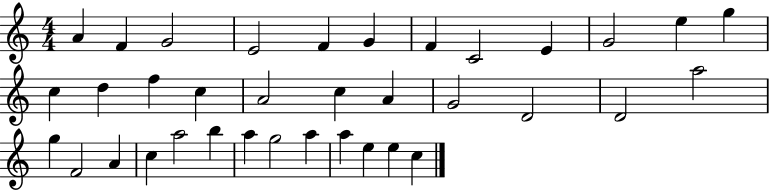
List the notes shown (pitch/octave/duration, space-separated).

A4/q F4/q G4/h E4/h F4/q G4/q F4/q C4/h E4/q G4/h E5/q G5/q C5/q D5/q F5/q C5/q A4/h C5/q A4/q G4/h D4/h D4/h A5/h G5/q F4/h A4/q C5/q A5/h B5/q A5/q G5/h A5/q A5/q E5/q E5/q C5/q